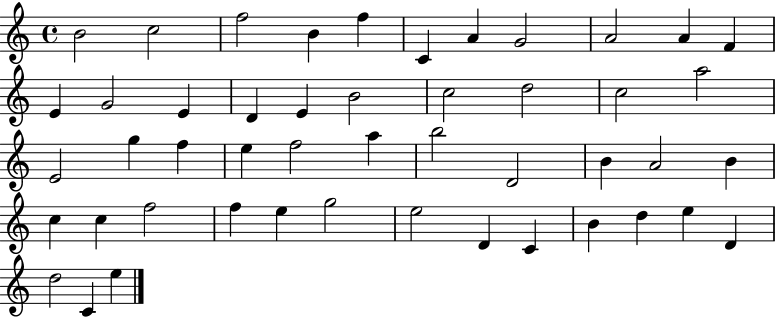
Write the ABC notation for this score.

X:1
T:
M:C
L:1/8
K:C
B4 c4 | f4 B2 f2 | C2 A2 G4 | A4 A2 F2 |
E2 G4 E2 | D2 E2 B4 | c4 d4 | c4 a4 |
E4 g2 f2 | e2 f4 a2 | b4 D4 | B2 A4 B2 |
c2 c2 f4 | f2 e2 g4 | e4 D2 C2 | B2 d2 e2 D2 |
d4 C2 e2 |]